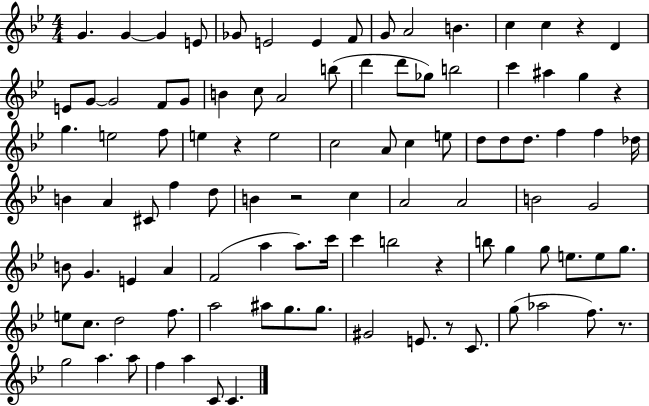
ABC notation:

X:1
T:
M:4/4
L:1/8
K:Bb
G3 G2- G2 =E | _G =E4 =E2 F | G A4 =B3 | c2 c2 z2 D2 |
=E G- G4 F G | =B2 c A4 (=b | d'2 d' _g) =b4 | c'2 ^a2 g2 z2 |
g3 =e4 f | =e2 z2 =e4 | c4 A c2 =e | d d d3/2 f2 f2 _d/2 |
=B2 A2 ^C f2 d | =B2 z4 c2 | A4 A4 | =B4 G4 |
=B G3 =E2 A2 | (F4 a2 a3/2) c'/2 | c'2 =b4 z2 | =b g2 g =e3/2 =e g3/2 |
=e c3/2 d4 f3/2 | a4 ^a g3/2 g3/2 | ^G4 =E3/2 z C3/2 | (g _a4 f3/2) z3/2 |
g4 a3 a | f2 a2 C C3 |]